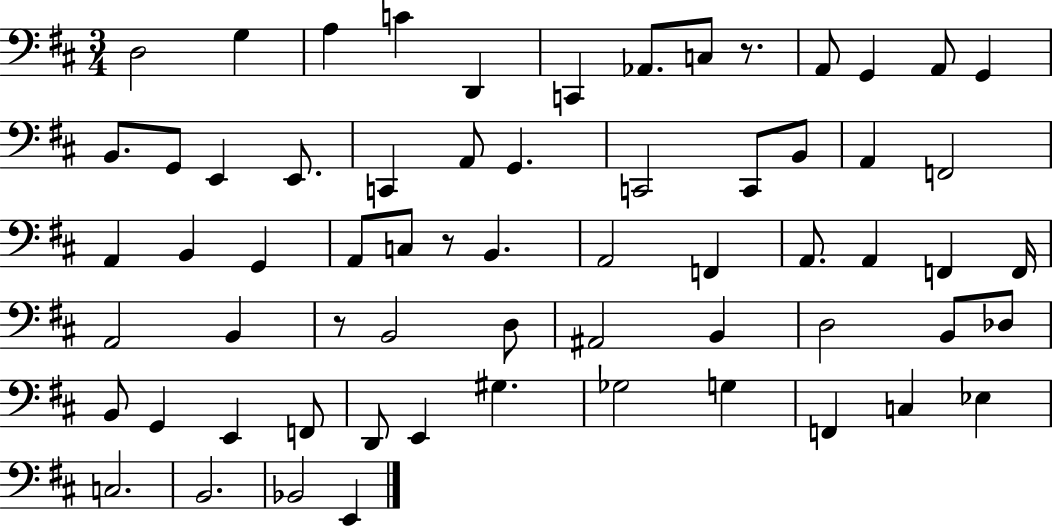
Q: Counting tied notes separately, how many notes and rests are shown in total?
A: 64